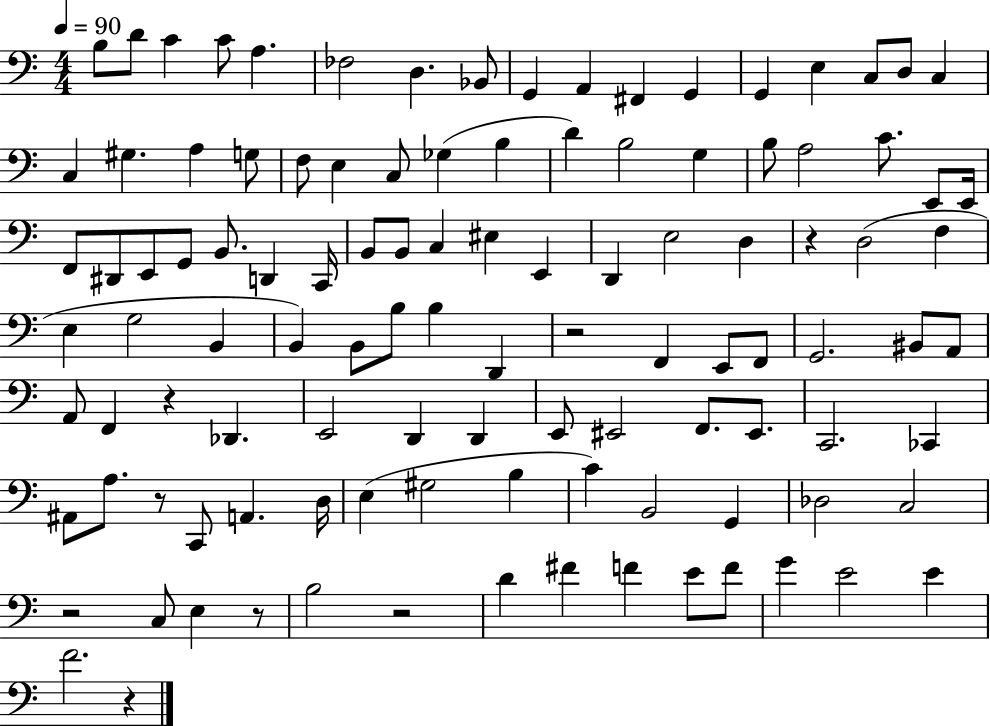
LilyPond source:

{
  \clef bass
  \numericTimeSignature
  \time 4/4
  \key c \major
  \tempo 4 = 90
  b8 d'8 c'4 c'8 a4. | fes2 d4. bes,8 | g,4 a,4 fis,4 g,4 | g,4 e4 c8 d8 c4 | \break c4 gis4. a4 g8 | f8 e4 c8 ges4( b4 | d'4) b2 g4 | b8 a2 c'8. e,8 e,16 | \break f,8 dis,8 e,8 g,8 b,8. d,4 c,16 | b,8 b,8 c4 eis4 e,4 | d,4 e2 d4 | r4 d2( f4 | \break e4 g2 b,4 | b,4) b,8 b8 b4 d,4 | r2 f,4 e,8 f,8 | g,2. bis,8 a,8 | \break a,8 f,4 r4 des,4. | e,2 d,4 d,4 | e,8 eis,2 f,8. eis,8. | c,2. ces,4 | \break ais,8 a8. r8 c,8 a,4. d16 | e4( gis2 b4 | c'4) b,2 g,4 | des2 c2 | \break r2 c8 e4 r8 | b2 r2 | d'4 fis'4 f'4 e'8 f'8 | g'4 e'2 e'4 | \break f'2. r4 | \bar "|."
}